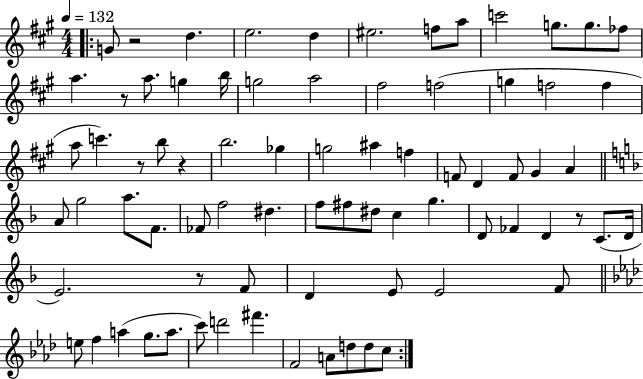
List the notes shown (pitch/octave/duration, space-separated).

G4/e R/h D5/q. E5/h. D5/q E#5/h. F5/e A5/e C6/h G5/e. G5/e. Fb5/e A5/q. R/e A5/e. G5/q B5/s G5/h A5/h F#5/h F5/h G5/q F5/h F5/q A5/e C6/q. R/e B5/e R/q B5/h. Gb5/q G5/h A#5/q F5/q F4/e D4/q F4/e G#4/q A4/q A4/e G5/h A5/e. F4/e. Fb4/e F5/h D#5/q. F5/e F#5/e D#5/e C5/q G5/q. D4/e Fb4/q D4/q R/e C4/e. D4/s E4/h. R/e F4/e D4/q E4/e E4/h F4/e E5/e F5/q A5/q G5/e. A5/e. C6/e D6/h F#6/q. F4/h A4/e D5/e D5/e C5/e